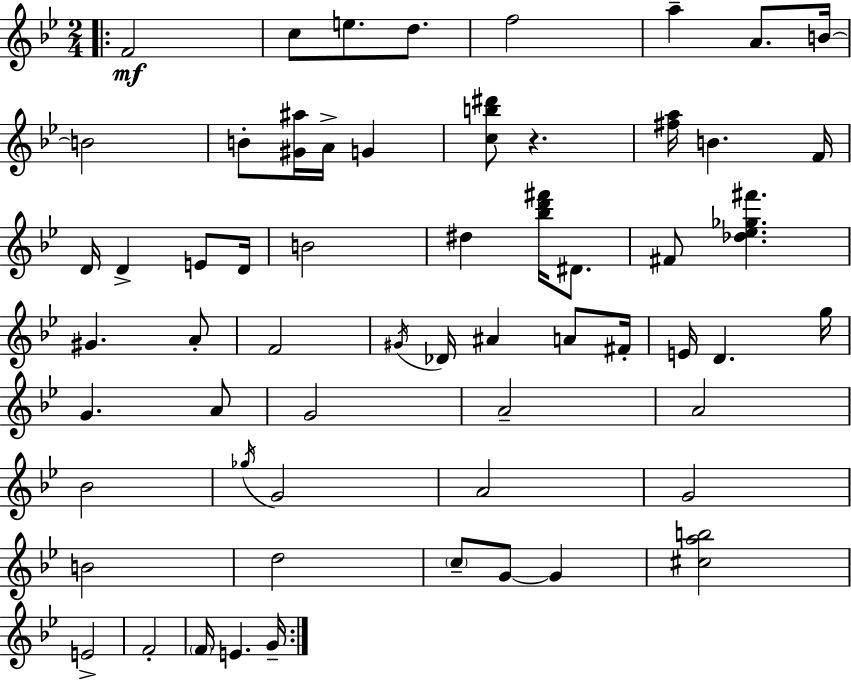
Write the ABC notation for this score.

X:1
T:
M:2/4
L:1/8
K:Bb
|: !mf!F4 | c =e3/2 d3/2 | f4 | !tenuto!a2 A3/2 =B/2- |
=B4 | .=B [^G^a]/2 !accent!=A/2 =G2 | [c=b^d'] z3 | [^fa]/2 =B3 =F/2 |
D/2 !accent!D2 =E D/2 | =B4 | ^d2 [b=d'^f']/2 ^D3/2 | ^F [_de_g^f']3 |
^G3 .A | F4 | {/^G/2} _D/2 ^A2 =A .^F/2 | =E/2 D3 g/2 |
G3 A | G4 | !tenuto!A4 | A4 |
B4 | {/_g/2} =G4 | A4 | G4 |
=B4 | d4 | !tenuto!c G- G2 | [^ca=b]4 |
!accent!=E4 | .F4 | F/2 =E3 !tenuto!G/2 :|